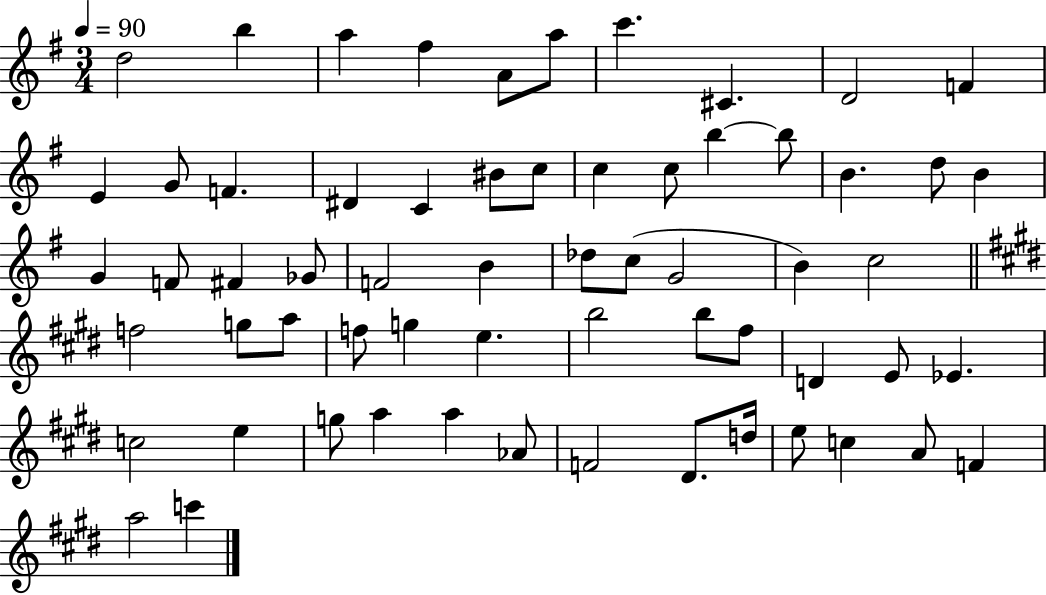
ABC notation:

X:1
T:
M:3/4
L:1/8
Q:1/4=90
K:G
d4 b2 | a2 f2 A a | c'3 ^C3 | D4 =F2 |
E2 G =F3 | ^D2 C2 ^B c | c2 c b2- b | B3 d B2 |
G2 =F ^F2 _G | =F4 B2 | _d (c G4 | B2) c4 ||
K:E
=f4 =g a | =f =g2 e3 | b4 b f | =D2 E _E3 |
=c4 e2 | =g a2 a2 _A | =F4 D3/2 =d/2 | e =c2 A =F2 |
a4 =c'2 |]